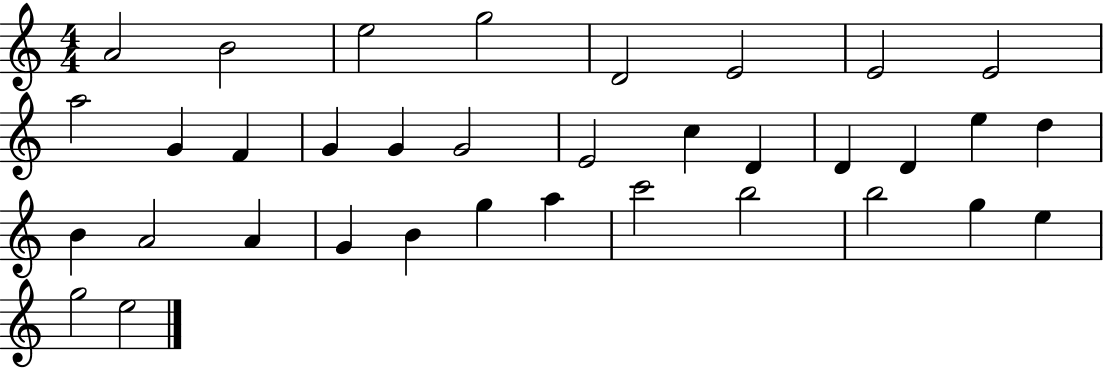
A4/h B4/h E5/h G5/h D4/h E4/h E4/h E4/h A5/h G4/q F4/q G4/q G4/q G4/h E4/h C5/q D4/q D4/q D4/q E5/q D5/q B4/q A4/h A4/q G4/q B4/q G5/q A5/q C6/h B5/h B5/h G5/q E5/q G5/h E5/h